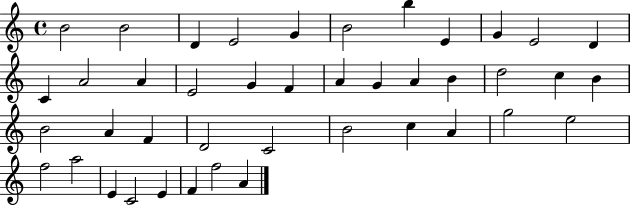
X:1
T:
M:C
L:1/8
K:C
B4 B4 | D2 E4 G2 | B4 b2 E2 | G2 E4 D2 |
C2 A4 A2 | E4 G2 F2 | A2 G2 A2 B2 | d4 c2 B2 |
B4 A2 F2 | D4 C4 | B4 c2 A2 | g4 e4 |
f4 a4 | E2 C4 E2 | F2 f4 A2 |]